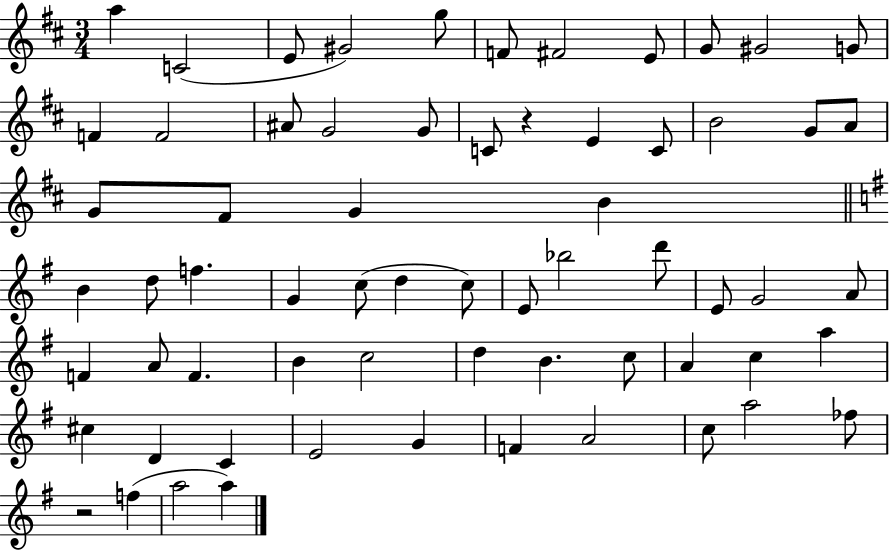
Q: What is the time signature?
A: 3/4